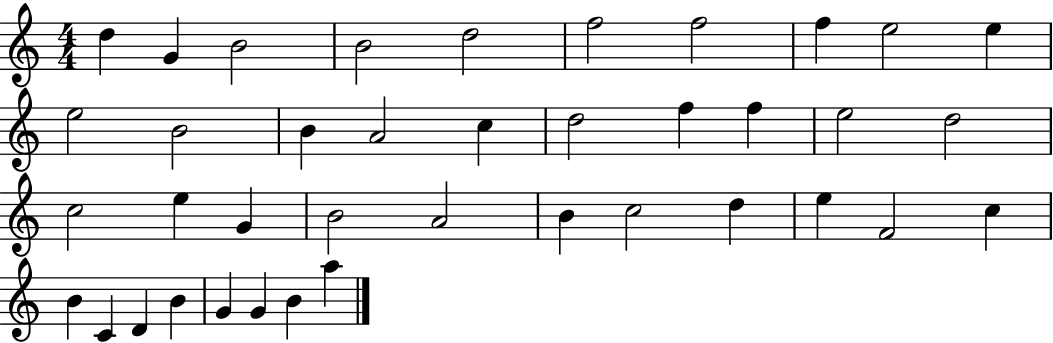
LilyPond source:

{
  \clef treble
  \numericTimeSignature
  \time 4/4
  \key c \major
  d''4 g'4 b'2 | b'2 d''2 | f''2 f''2 | f''4 e''2 e''4 | \break e''2 b'2 | b'4 a'2 c''4 | d''2 f''4 f''4 | e''2 d''2 | \break c''2 e''4 g'4 | b'2 a'2 | b'4 c''2 d''4 | e''4 f'2 c''4 | \break b'4 c'4 d'4 b'4 | g'4 g'4 b'4 a''4 | \bar "|."
}